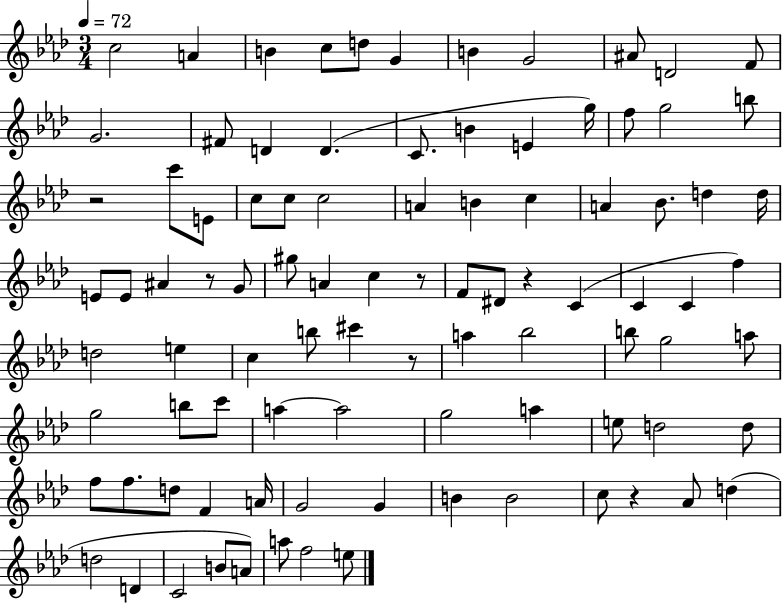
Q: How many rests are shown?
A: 6